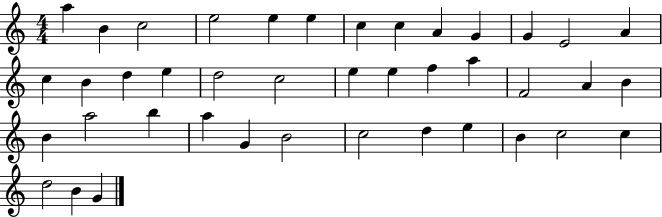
X:1
T:
M:4/4
L:1/8
K:C
a2 B2 c4 | e4 e2 e2 | c2 c2 A2 G2 | G2 E4 A2 |
c2 B2 d2 e2 | d4 c4 | e2 e2 f2 a2 | F4 A2 B2 |
B2 a4 b2 | a2 G2 B4 | c4 d2 e2 | B2 c4 c2 |
d4 B2 G2 |]